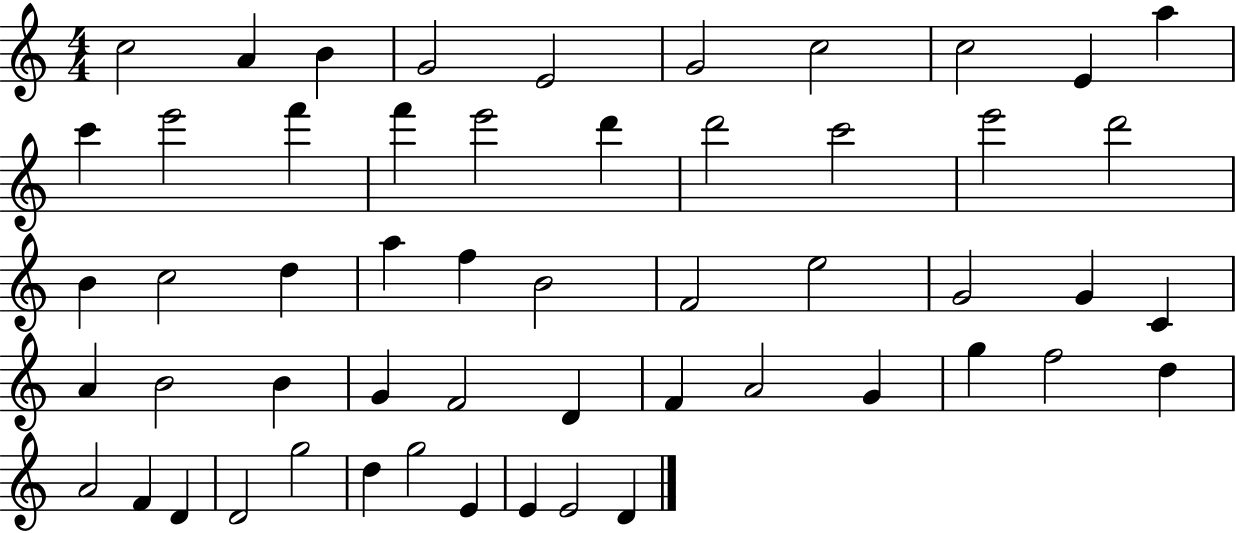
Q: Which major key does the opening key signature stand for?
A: C major